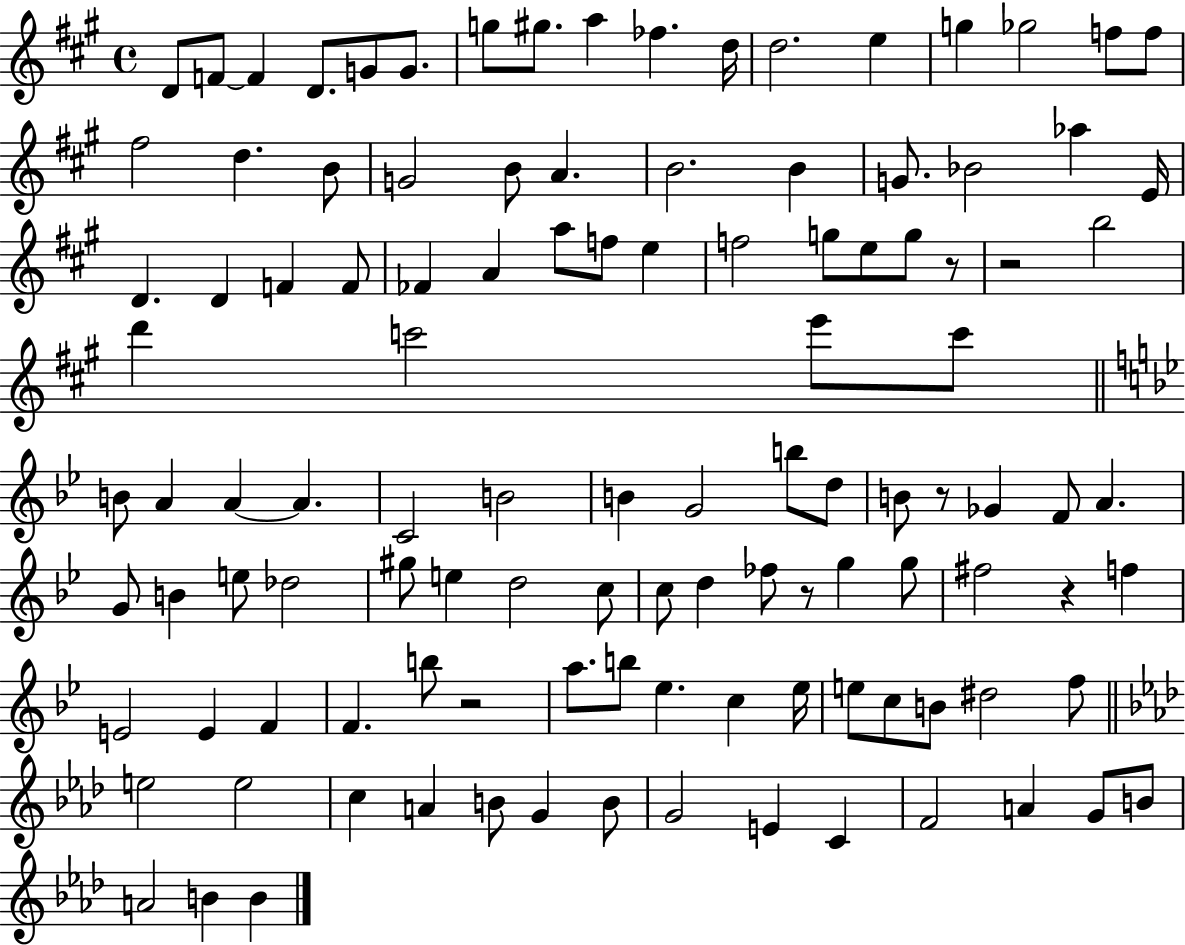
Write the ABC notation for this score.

X:1
T:
M:C
L:1/8
K:A
D =F- =F2 D3/2 =G =G3/2 | =g ^g3/2 a2 _f3 d/2 | d6 e2 | =g2 _g4 =f =f |
f4 d3 B | =G4 B A3 | B6 B2 | =G3/2 _B4 _a2 E/2 |
D3 D2 =F2 =F | _F2 A2 a =f e2 | =f4 =g e =g z | z4 b4 |
d'2 =c'4 e' =c' ||
K:Gm
=B A2 A2- A3 | C4 =B4 | =B2 G4 =b d | =B z _G2 F A3 |
G =B2 =e _d4 | ^g =e2 d4 c | c d2 _f z g2 g | ^f4 z2 =f2 |
=E4 =E2 F2 | F3 =b z4 | a3/2 =b e3 c2 e/2 | =e c =B ^d4 f ||
K:Fm
=e4 =e4 | c2 =A2 =B G2 =B | G4 =E2 C2 | F4 =A2 G =B |
=A4 =B2 =B2 |]